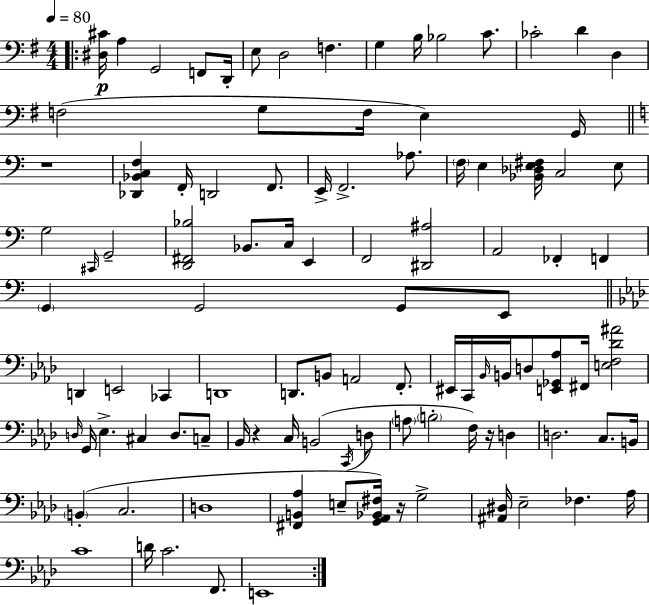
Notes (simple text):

[D#3,C#4]/s A3/q G2/h F2/e D2/s E3/e D3/h F3/q. G3/q B3/s Bb3/h C4/e. Cb4/h D4/q D3/q F3/h G3/e F3/s E3/q G2/s R/w [Db2,Bb2,C3,F3]/q F2/s D2/h F2/e. E2/s F2/h. Ab3/e. F3/s E3/q [Bb2,Db3,E3,F#3]/s C3/h E3/e G3/h {C#2/s} G2/h [D2,F#2,Bb3]/h Bb2/e. C3/s E2/q F2/h [D#2,A#3]/h A2/h Fb2/q F2/q G2/q G2/h G2/e E2/e D2/q E2/h Cb2/q D2/w D2/e. B2/e A2/h F2/e. E#2/s C2/s {Bb2/s} B2/s D3/e [E2,Gb2,Ab3]/e F#2/s [E3,F3,Db4,A#4]/h {D3/s} G2/s Eb3/q. C#3/q D3/e. C3/e Bb2/s R/q C3/s B2/h {C2/s} D3/e A3/e B3/h F3/s R/s D3/q D3/h. C3/e. B2/s B2/q C3/h. D3/w [F#2,B2,Ab3]/q E3/e [G2,Ab2,Bb2,F#3]/s R/s G3/h [A#2,D#3]/s Eb3/h Fb3/q. Ab3/s C4/w D4/s C4/h. F2/e. E2/w